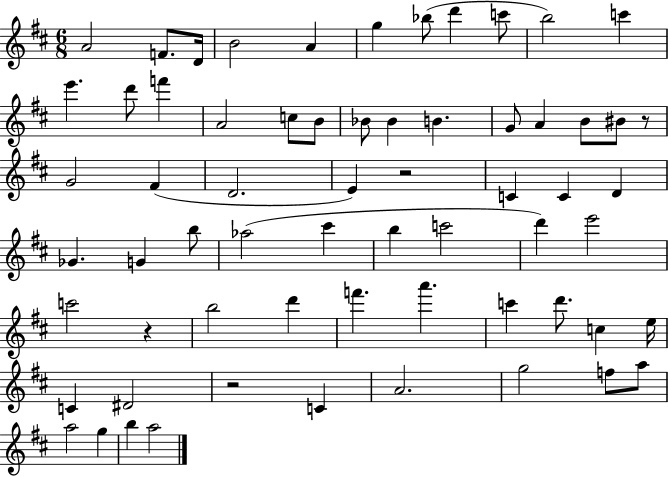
{
  \clef treble
  \numericTimeSignature
  \time 6/8
  \key d \major
  a'2 f'8. d'16 | b'2 a'4 | g''4 bes''8( d'''4 c'''8 | b''2) c'''4 | \break e'''4. d'''8 f'''4 | a'2 c''8 b'8 | bes'8 bes'4 b'4. | g'8 a'4 b'8 bis'8 r8 | \break g'2 fis'4( | d'2. | e'4) r2 | c'4 c'4 d'4 | \break ges'4. g'4 b''8 | aes''2( cis'''4 | b''4 c'''2 | d'''4) e'''2 | \break c'''2 r4 | b''2 d'''4 | f'''4. a'''4. | c'''4 d'''8. c''4 e''16 | \break c'4 dis'2 | r2 c'4 | a'2. | g''2 f''8 a''8 | \break a''2 g''4 | b''4 a''2 | \bar "|."
}